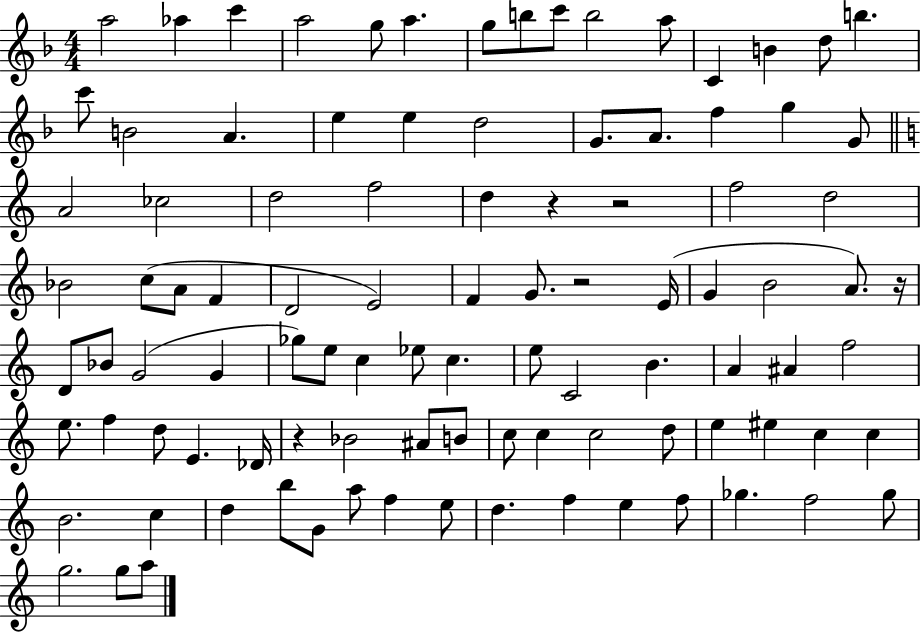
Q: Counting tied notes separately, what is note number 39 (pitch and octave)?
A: E4